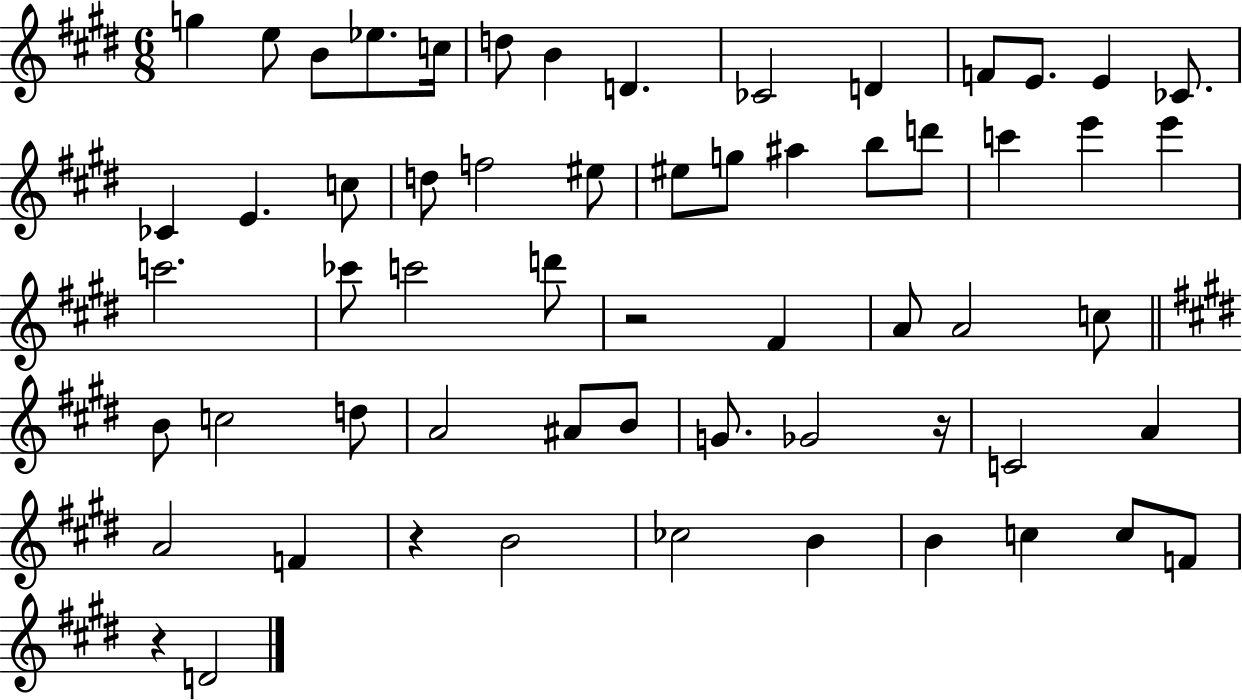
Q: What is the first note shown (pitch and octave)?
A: G5